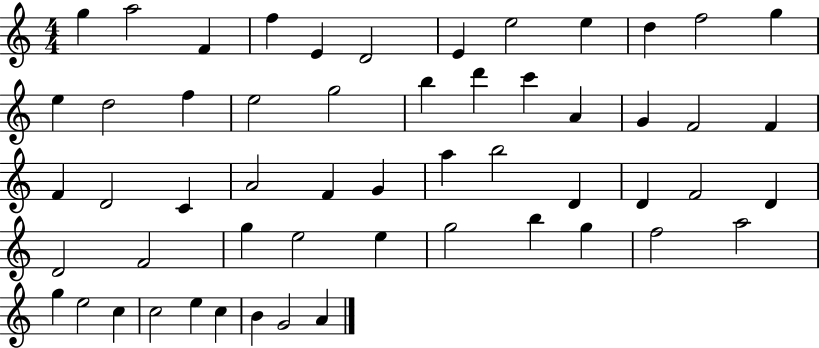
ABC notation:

X:1
T:
M:4/4
L:1/8
K:C
g2 a4 F2 | f2 E2 D4 | E2 e4 e2 | d2 f4 g2 |
e2 d4 f2 | e4 g4 | b2 d'2 c'2 A2 | G2 F4 F2 |
F2 D4 C2 | A4 F2 G2 | a2 b4 D2 | D2 F4 D2 |
D4 F4 | g2 e4 e2 | g4 b2 g2 | f4 a4 |
g2 e4 c2 | c4 e2 c2 | B2 G4 A2 |]